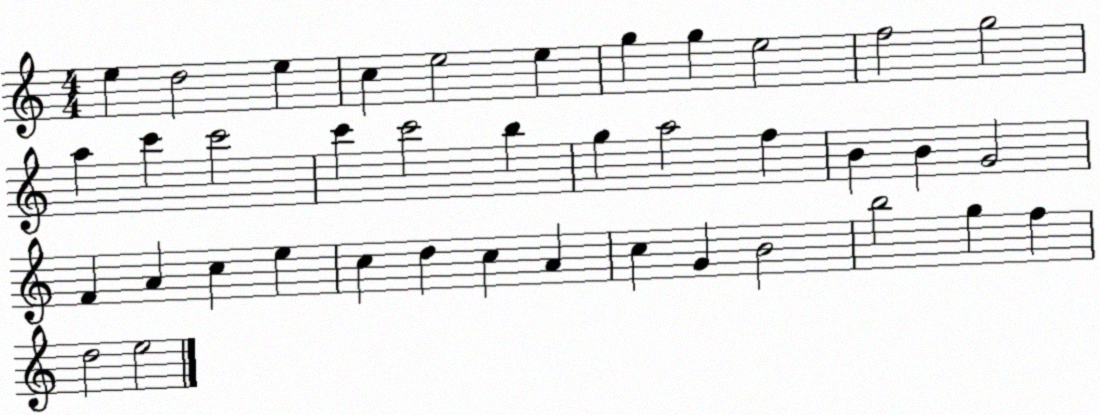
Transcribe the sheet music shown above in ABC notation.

X:1
T:
M:4/4
L:1/8
K:C
e2 d4 e2 | c2 e4 e2 | g2 g2 e4 | f4 g4 |
a2 c'2 c'4 | c'2 c'4 b2 | g2 a4 f2 | B2 B2 G4 |
F2 A2 c2 e2 | c2 d2 c2 A2 | c2 G2 B4 | b4 g2 f2 |
d4 e4 |]